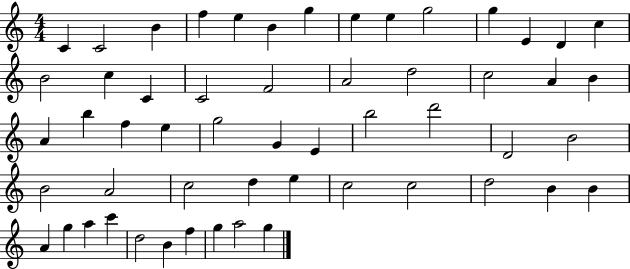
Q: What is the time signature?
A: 4/4